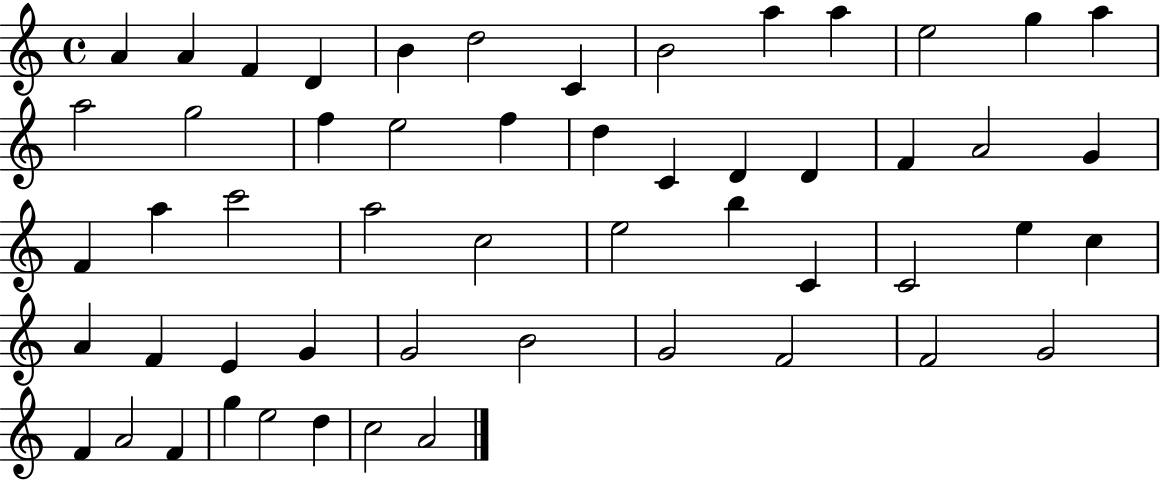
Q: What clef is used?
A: treble